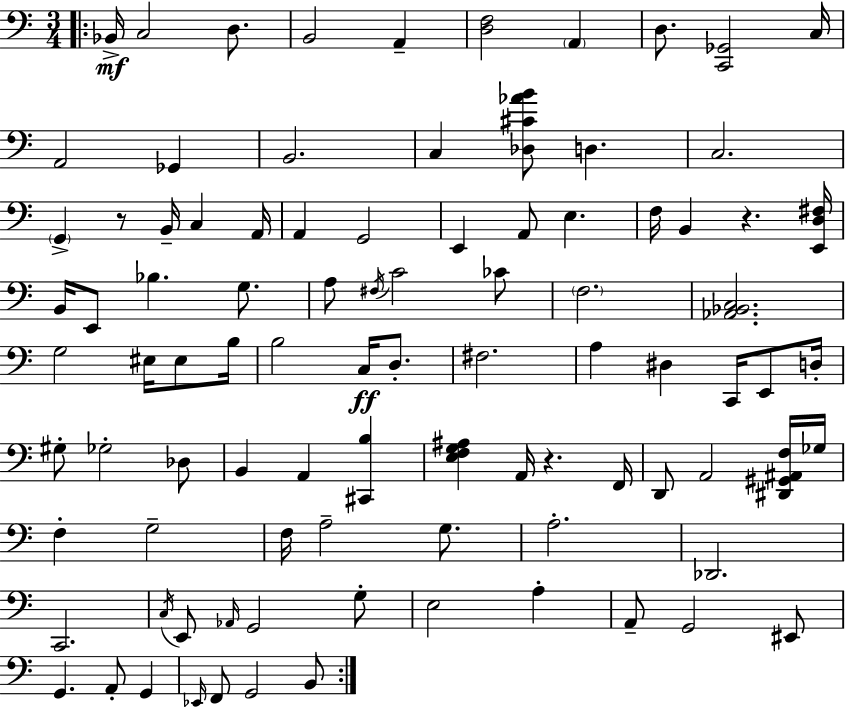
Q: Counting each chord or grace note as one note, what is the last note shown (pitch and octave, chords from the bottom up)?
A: B2